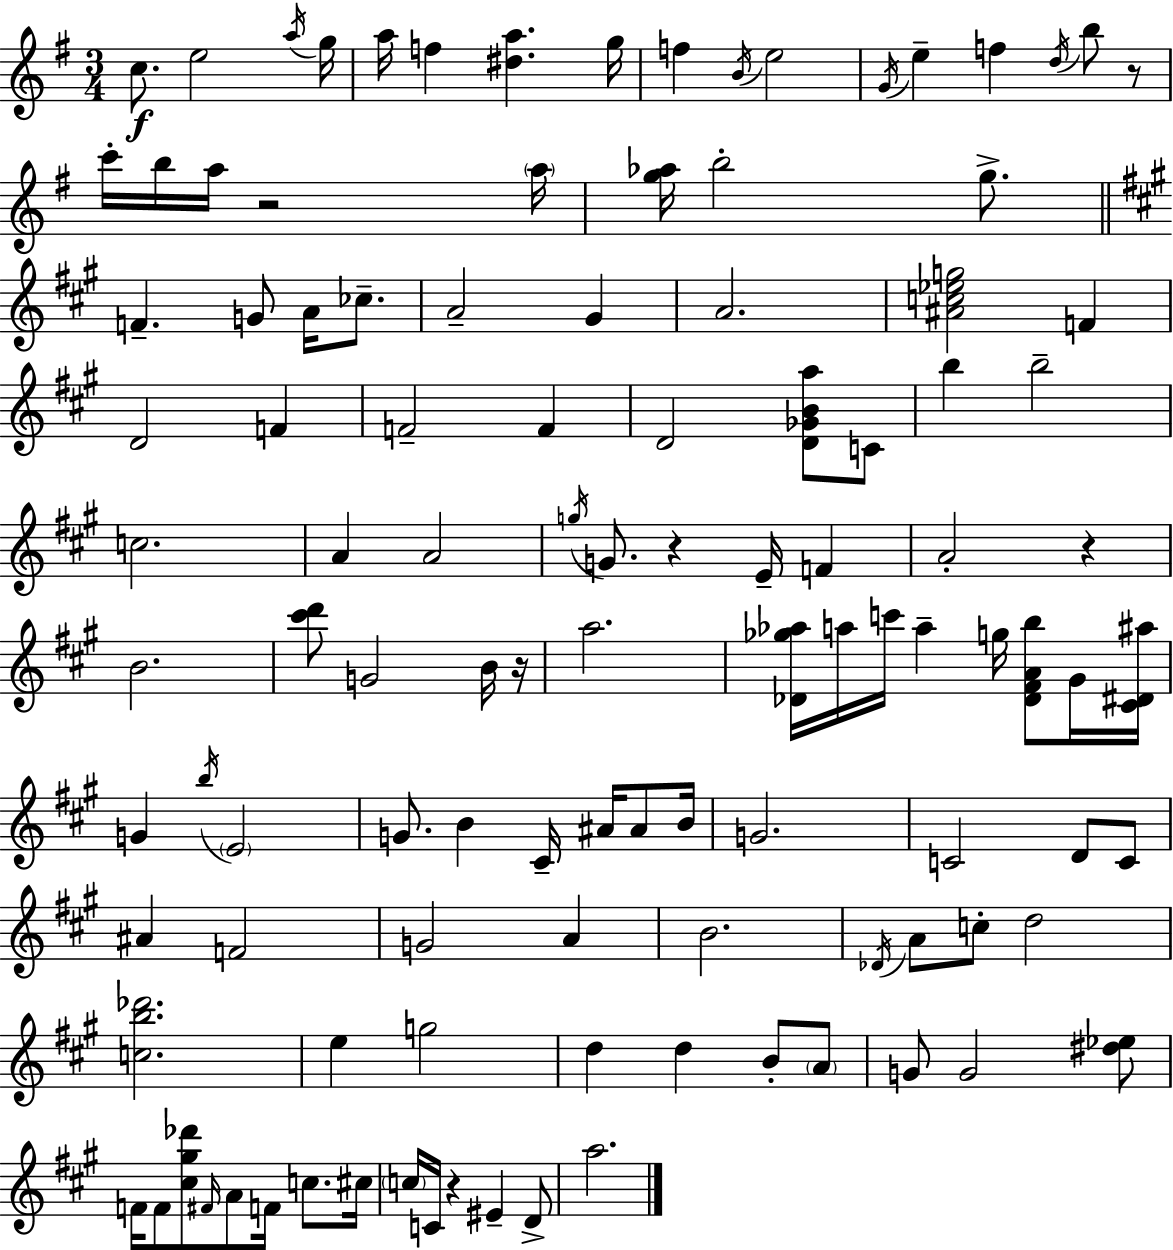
{
  \clef treble
  \numericTimeSignature
  \time 3/4
  \key g \major
  c''8.\f e''2 \acciaccatura { a''16 } g''16 | a''16 f''4 <dis'' a''>4. g''16 | f''4 \acciaccatura { b'16 } e''2 | \acciaccatura { g'16 } e''4-- f''4 \acciaccatura { d''16 } b''8 r8 | \break c'''16-. b''16 a''16 r2 \parenthesize a''16 | <g'' aes''>16 b''2-. g''8.-> | \bar "||" \break \key a \major f'4.-- g'8 a'16 ces''8.-- | a'2-- gis'4 | a'2. | <ais' c'' ees'' g''>2 f'4 | \break d'2 f'4 | f'2-- f'4 | d'2 <d' ges' b' a''>8 c'8 | b''4 b''2-- | \break c''2. | a'4 a'2 | \acciaccatura { g''16 } g'8. r4 e'16-- f'4 | a'2-. r4 | \break b'2. | <cis''' d'''>8 g'2 b'16 r16 | a''2. | <des' ges'' aes''>16 a''16 c'''16 a''4-- g''16 <des' fis' a' b''>8 gis'16 <cis' dis' ais''>16 | \break g'4 \acciaccatura { b''16 } \parenthesize e'2 | g'8. b'4 cis'16-- ais'16 ais'8 b'16 | g'2. | c'2 d'8 c'8 | \break ais'4 f'2 | g'2 a'4 | b'2. | \acciaccatura { des'16 } a'8 c''8-. d''2 | \break <c'' b'' des'''>2. | e''4 g''2 | d''4 d''4 b'8-. \parenthesize a'8 | g'8 g'2 <dis'' ees''>8 | \break f'16 f'8 <cis'' gis'' des'''>8 \grace { fis'16 } a'8 f'16 c''8. cis''16 | \parenthesize c''16 c'16 r4 eis'4-- d'8-> | a''2. | \bar "|."
}